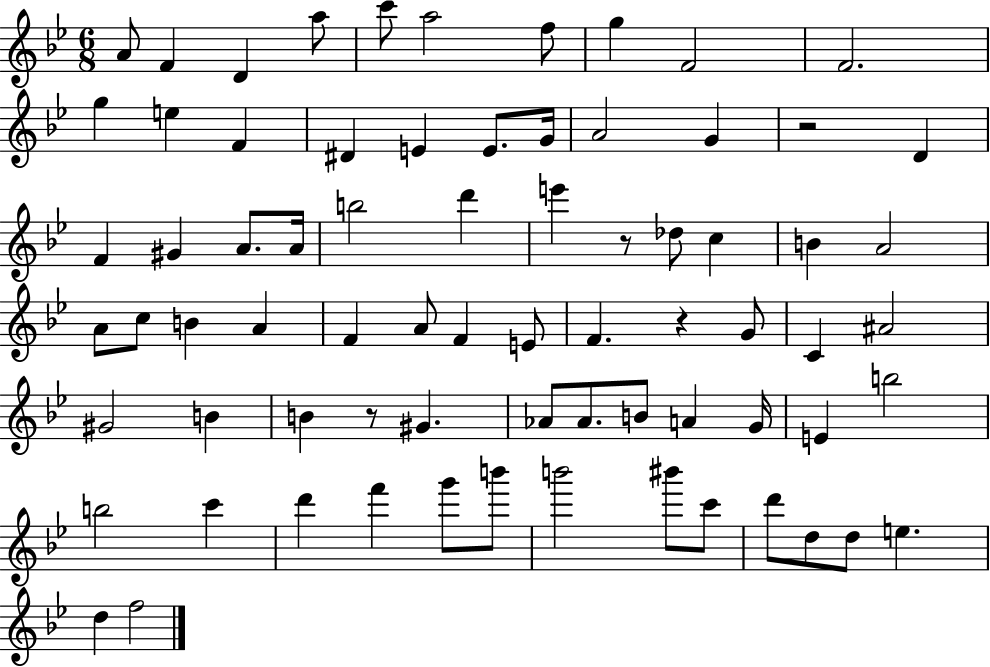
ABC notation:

X:1
T:
M:6/8
L:1/8
K:Bb
A F2 D2 a | c' a4 f | g2 F4 | F6 |
g2 =e2 F2 | ^D2 =E2 =E3/2 G/2 | A4 G2 | z4 D2 |
F2 ^G2 A3/2 A/2 | =b4 d'2 | =e'2 z _d c2 | =B2 A4 |
A c =B2 A2 | F2 A F2 =E | F3 z2 G | C2 ^A4 |
^G4 =B2 | =B2 z ^G3 | _A _A3/2 =B =A2 G/2 | =E2 =b4 |
=b4 c'2 | d'2 f'2 g' =b' | =b'4 ^b' c' | d' d d =e3 |
d2 f4 |]